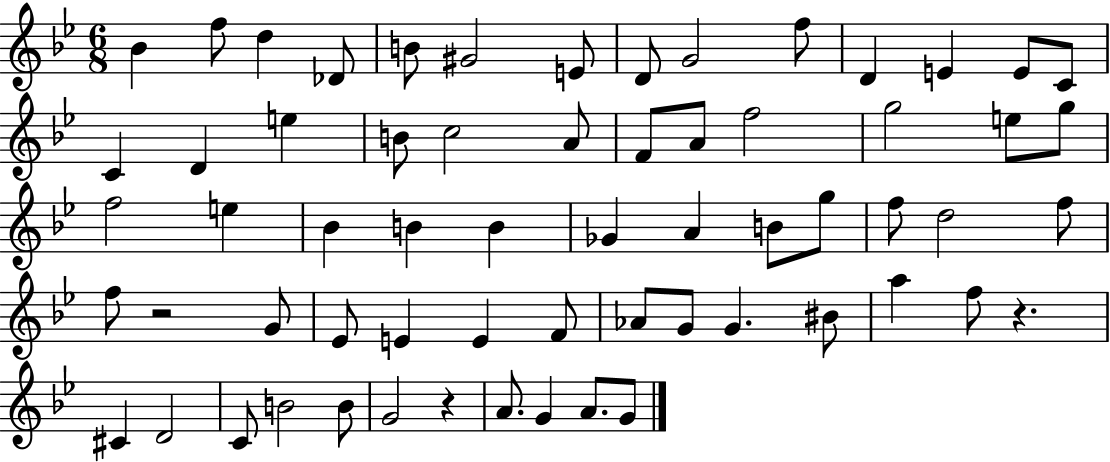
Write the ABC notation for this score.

X:1
T:
M:6/8
L:1/8
K:Bb
B2 f d2 _D | =B ^G4 =E | D G4 f | D2 =E2 =E C |
C2 D2 =e2 | =B c4 A | F A f4 | g4 =e g |
f4 =e2 | B2 =B2 =B2 | _G2 A2 =B =g | f d4 f |
f z4 G | E =E2 =E2 F | _A G G3 ^B | a2 f z3 |
^C2 D4 | C =B4 =B | G4 z2 | A3/2 G2 A3/2 G |]